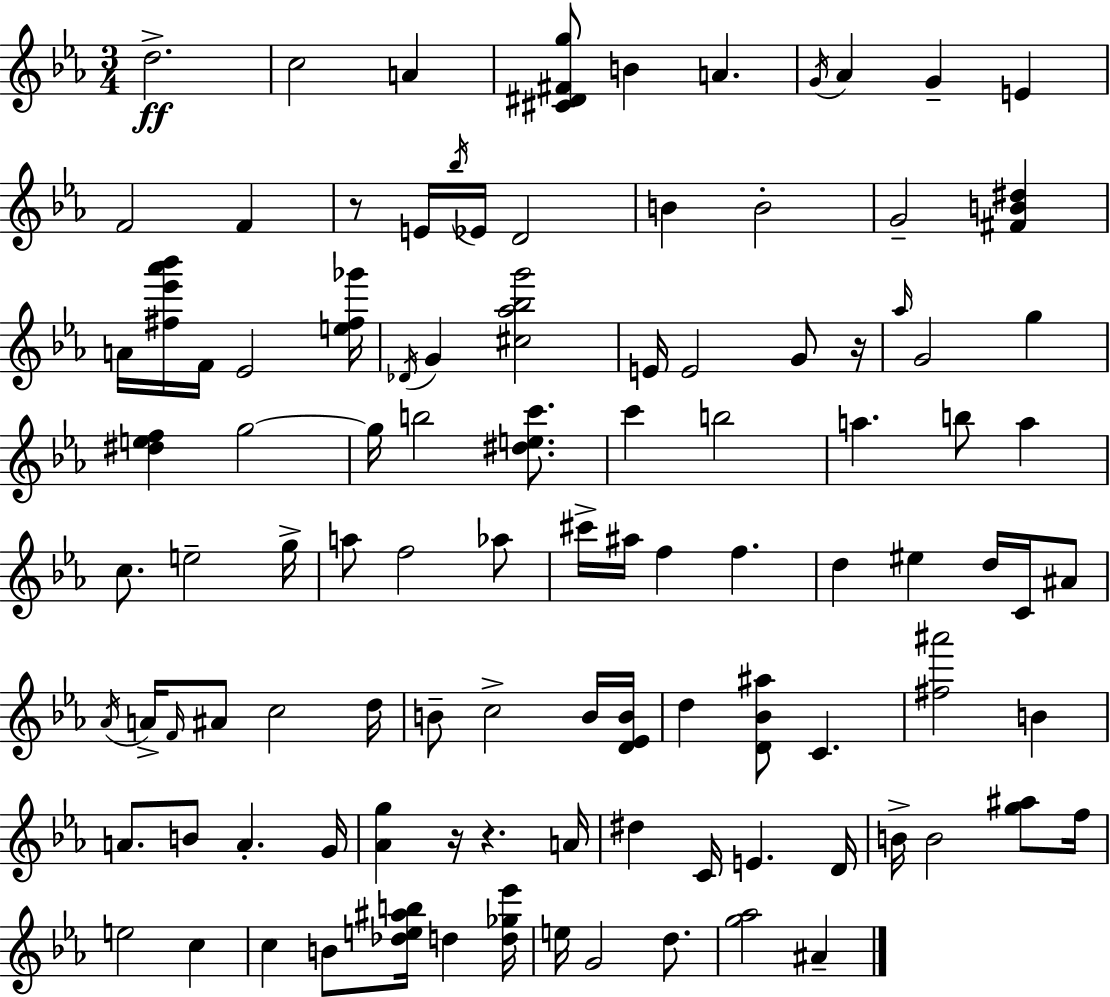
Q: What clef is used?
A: treble